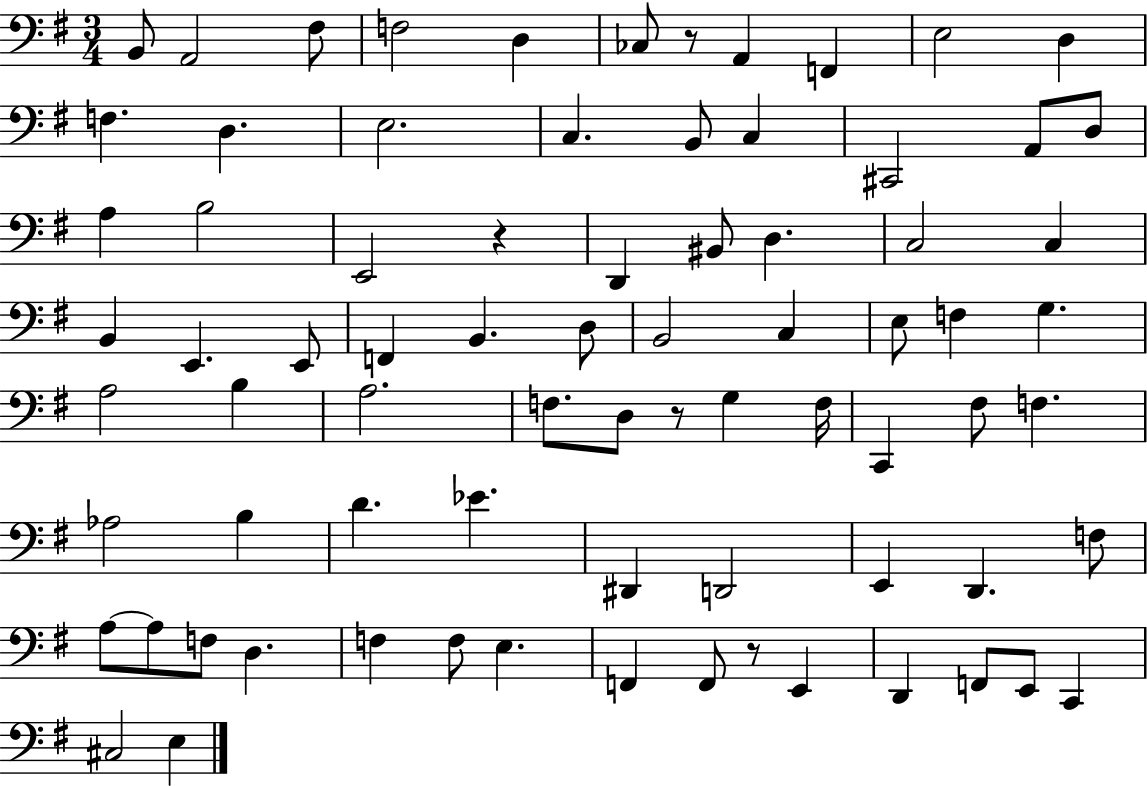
X:1
T:
M:3/4
L:1/8
K:G clef=bass
B,, A,,4 F, | =F,4 D,2 | _C, z A,,2 =F,,2 | E,4 D,2 |
=F,3 D,3 | E,6 | C,3 B,, C,2 | ^C,,4 A,, D, |
A,2 B,4 | E,,4 z2 | D,,2 ^B,, D,3 | C,4 C,2 |
B,,2 E,,3 E,, | =F,,2 B,,3 D, | B,,4 C,2 | E, =F,2 G,3 |
A,4 B,2 | A,6 | =F,3/2 D, z G,2 =F,/2 | C,,2 F, =F,3 |
_A,4 B,2 | D3 _E3 | ^D,,2 =D,,4 | E,,2 D,,3 =F, |
A,- A, =F, D,3 | =F,2 =F, E,3 | =F,,2 =F,, z E,,2 | D,,2 =F,, E,, C,,2 |
^C,4 E,2 |]